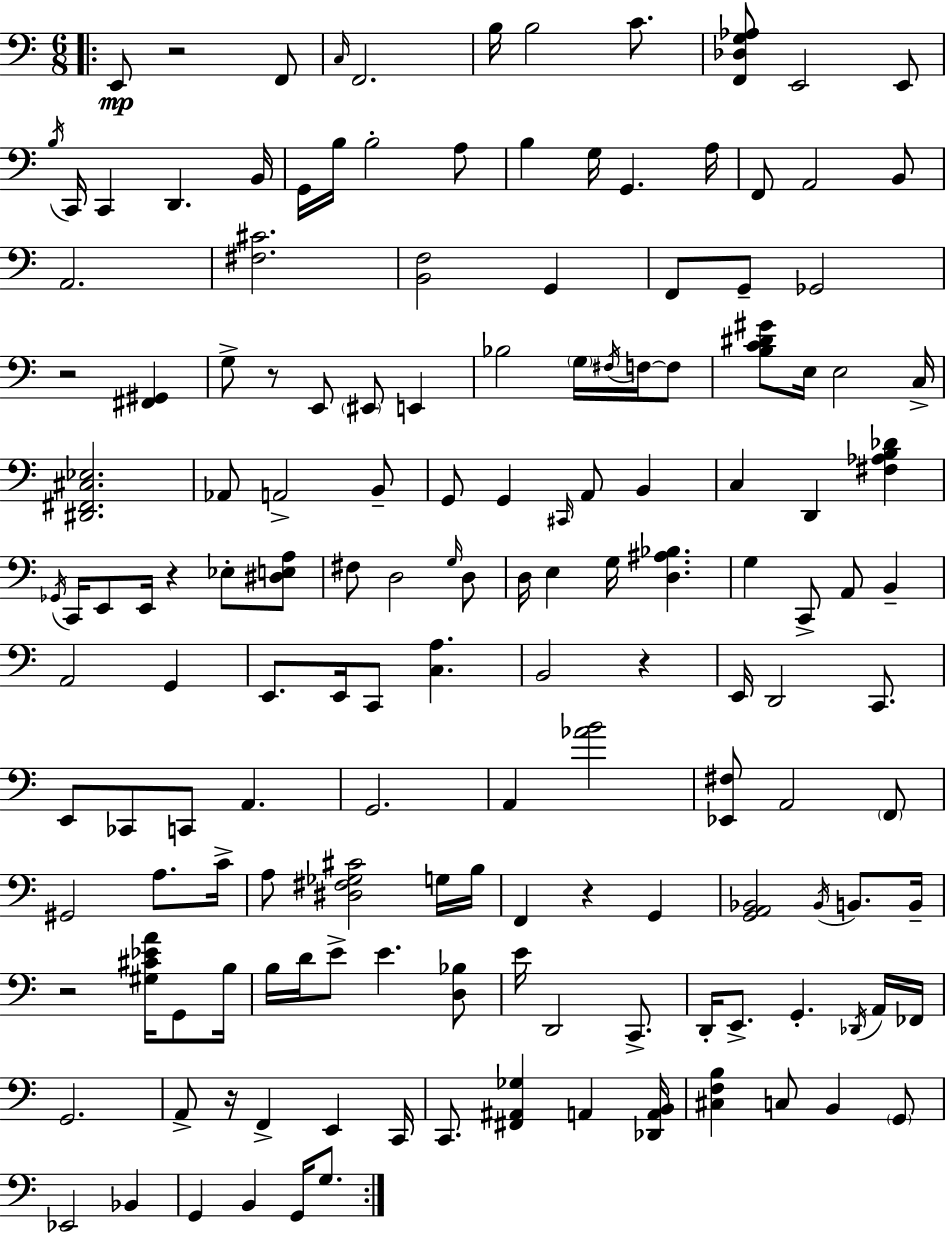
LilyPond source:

{
  \clef bass
  \numericTimeSignature
  \time 6/8
  \key c \major
  \repeat volta 2 { \bar ".|:" e,8\mp r2 f,8 | \grace { c16 } f,2. | b16 b2 c'8. | <f, des g aes>8 e,2 e,8 | \break \acciaccatura { b16 } c,16 c,4 d,4. b,16 | g,16 b16 b2-. a8 | b4 g16 g,4. a16 | f,8 a,2 b,8 | \break a,2. | <fis cis'>2. | <b, f>2 g,4 | f,8 g,8-- ges,2 | \break r2 <fis, gis,>4 | g8-> r8 e,8 \parenthesize eis,8 e,4 | bes2 \parenthesize g16 \acciaccatura { fis16 } f16~ f8 | <b c' dis' gis'>8 e16 e2 c16-> | \break <dis, fis, cis ees>2. | aes,8 a,2-> b,8-- | g,8 g,4 \grace { cis,16 } a,8 b,4 | c4 d,4 <fis aes b des'>4 | \break \acciaccatura { ges,16 } c,16 e,8 e,16 r4 ees8-. <dis e a>8 | fis8 d2 \grace { g16 } d8 | d16 e4 g16 <d ais bes>4. | g4 c,8-> a,8 b,4-- | \break a,2 g,4 | e,8. e,16 c,8 <c a>4. | b,2 r4 | e,16 d,2 c,8. | \break e,8 ces,8 c,8 a,4. | g,2. | a,4 <aes' b'>2 | <ees, fis>8 a,2 \parenthesize f,8 | \break gis,2 a8. c'16-> | a8 <dis fis ges cis'>2 g16 b16 | f,4 r4 g,4 | <g, a, bes,>2 \acciaccatura { bes,16 } b,8. b,16-- | \break r2 <gis cis' ees' a'>16 g,8 b16 | b16 d'16 e'8-> e'4. <d bes>8 | e'16 d,2 c,8.-> | d,16-. e,8.-> g,4.-. \acciaccatura { des,16 } a,16 fes,16 | \break g,2. | a,8-> r16 f,4-> e,4 c,16 | c,8. <fis, ais, ges>4 a,4 <des, a, b,>16 | <cis f b>4 c8 b,4 \parenthesize g,8 | \break ees,2 bes,4 | g,4 b,4 g,16 g8. | }
}